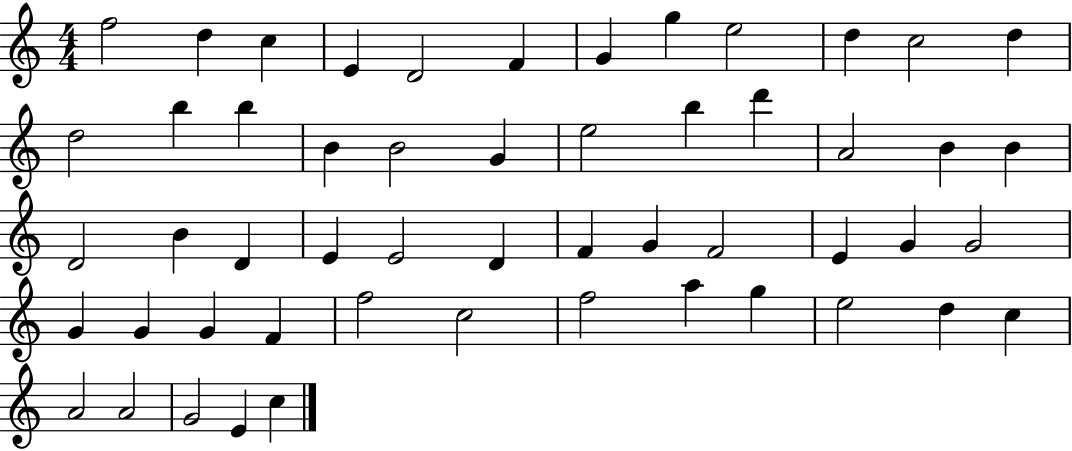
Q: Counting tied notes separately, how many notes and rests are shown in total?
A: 53